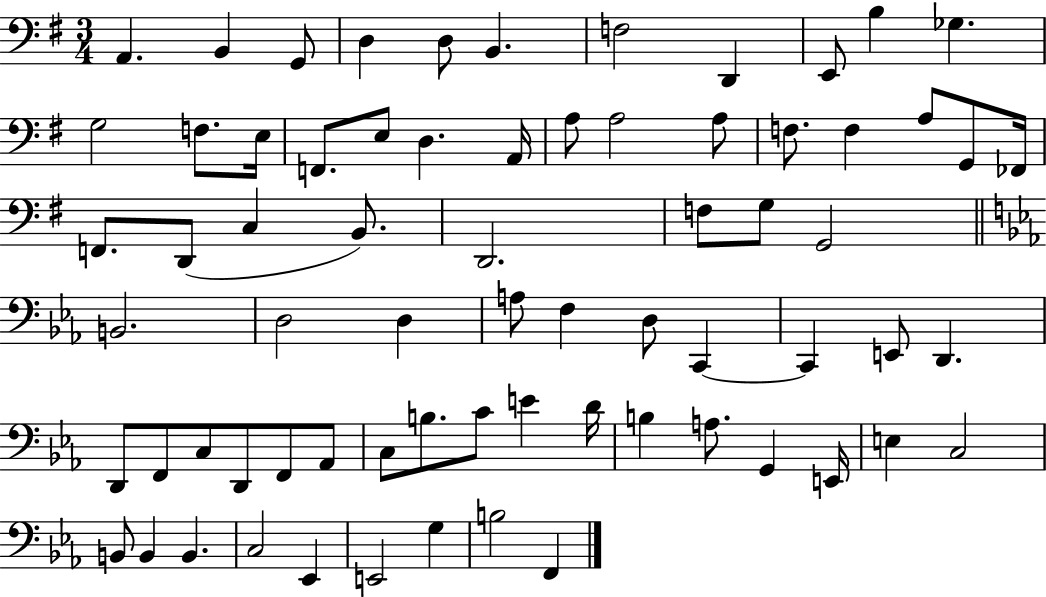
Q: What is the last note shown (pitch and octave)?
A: F2